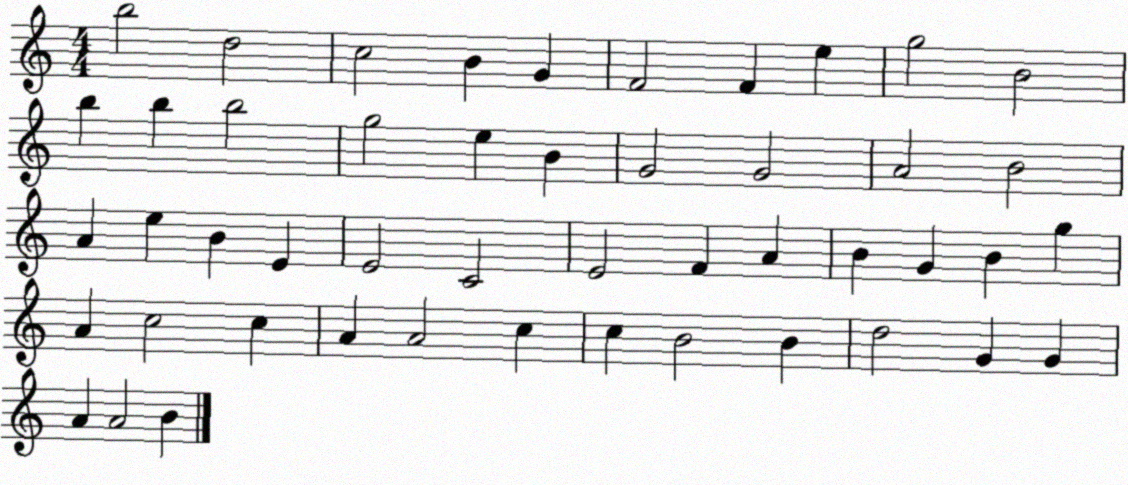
X:1
T:
M:4/4
L:1/8
K:C
b4 d4 | c4 B2 G2 | F4 F2 e2 | g4 B4 |
b2 b2 b4 | g4 e2 B2 | G4 G4 | A4 B4 |
A2 e2 B2 E2 | E4 C4 | E4 F2 A2 | B2 G2 B2 g2 |
A2 c4 c2 | A2 A4 c2 | c2 B4 B2 | d4 G2 G2 |
A2 A4 B2 |]